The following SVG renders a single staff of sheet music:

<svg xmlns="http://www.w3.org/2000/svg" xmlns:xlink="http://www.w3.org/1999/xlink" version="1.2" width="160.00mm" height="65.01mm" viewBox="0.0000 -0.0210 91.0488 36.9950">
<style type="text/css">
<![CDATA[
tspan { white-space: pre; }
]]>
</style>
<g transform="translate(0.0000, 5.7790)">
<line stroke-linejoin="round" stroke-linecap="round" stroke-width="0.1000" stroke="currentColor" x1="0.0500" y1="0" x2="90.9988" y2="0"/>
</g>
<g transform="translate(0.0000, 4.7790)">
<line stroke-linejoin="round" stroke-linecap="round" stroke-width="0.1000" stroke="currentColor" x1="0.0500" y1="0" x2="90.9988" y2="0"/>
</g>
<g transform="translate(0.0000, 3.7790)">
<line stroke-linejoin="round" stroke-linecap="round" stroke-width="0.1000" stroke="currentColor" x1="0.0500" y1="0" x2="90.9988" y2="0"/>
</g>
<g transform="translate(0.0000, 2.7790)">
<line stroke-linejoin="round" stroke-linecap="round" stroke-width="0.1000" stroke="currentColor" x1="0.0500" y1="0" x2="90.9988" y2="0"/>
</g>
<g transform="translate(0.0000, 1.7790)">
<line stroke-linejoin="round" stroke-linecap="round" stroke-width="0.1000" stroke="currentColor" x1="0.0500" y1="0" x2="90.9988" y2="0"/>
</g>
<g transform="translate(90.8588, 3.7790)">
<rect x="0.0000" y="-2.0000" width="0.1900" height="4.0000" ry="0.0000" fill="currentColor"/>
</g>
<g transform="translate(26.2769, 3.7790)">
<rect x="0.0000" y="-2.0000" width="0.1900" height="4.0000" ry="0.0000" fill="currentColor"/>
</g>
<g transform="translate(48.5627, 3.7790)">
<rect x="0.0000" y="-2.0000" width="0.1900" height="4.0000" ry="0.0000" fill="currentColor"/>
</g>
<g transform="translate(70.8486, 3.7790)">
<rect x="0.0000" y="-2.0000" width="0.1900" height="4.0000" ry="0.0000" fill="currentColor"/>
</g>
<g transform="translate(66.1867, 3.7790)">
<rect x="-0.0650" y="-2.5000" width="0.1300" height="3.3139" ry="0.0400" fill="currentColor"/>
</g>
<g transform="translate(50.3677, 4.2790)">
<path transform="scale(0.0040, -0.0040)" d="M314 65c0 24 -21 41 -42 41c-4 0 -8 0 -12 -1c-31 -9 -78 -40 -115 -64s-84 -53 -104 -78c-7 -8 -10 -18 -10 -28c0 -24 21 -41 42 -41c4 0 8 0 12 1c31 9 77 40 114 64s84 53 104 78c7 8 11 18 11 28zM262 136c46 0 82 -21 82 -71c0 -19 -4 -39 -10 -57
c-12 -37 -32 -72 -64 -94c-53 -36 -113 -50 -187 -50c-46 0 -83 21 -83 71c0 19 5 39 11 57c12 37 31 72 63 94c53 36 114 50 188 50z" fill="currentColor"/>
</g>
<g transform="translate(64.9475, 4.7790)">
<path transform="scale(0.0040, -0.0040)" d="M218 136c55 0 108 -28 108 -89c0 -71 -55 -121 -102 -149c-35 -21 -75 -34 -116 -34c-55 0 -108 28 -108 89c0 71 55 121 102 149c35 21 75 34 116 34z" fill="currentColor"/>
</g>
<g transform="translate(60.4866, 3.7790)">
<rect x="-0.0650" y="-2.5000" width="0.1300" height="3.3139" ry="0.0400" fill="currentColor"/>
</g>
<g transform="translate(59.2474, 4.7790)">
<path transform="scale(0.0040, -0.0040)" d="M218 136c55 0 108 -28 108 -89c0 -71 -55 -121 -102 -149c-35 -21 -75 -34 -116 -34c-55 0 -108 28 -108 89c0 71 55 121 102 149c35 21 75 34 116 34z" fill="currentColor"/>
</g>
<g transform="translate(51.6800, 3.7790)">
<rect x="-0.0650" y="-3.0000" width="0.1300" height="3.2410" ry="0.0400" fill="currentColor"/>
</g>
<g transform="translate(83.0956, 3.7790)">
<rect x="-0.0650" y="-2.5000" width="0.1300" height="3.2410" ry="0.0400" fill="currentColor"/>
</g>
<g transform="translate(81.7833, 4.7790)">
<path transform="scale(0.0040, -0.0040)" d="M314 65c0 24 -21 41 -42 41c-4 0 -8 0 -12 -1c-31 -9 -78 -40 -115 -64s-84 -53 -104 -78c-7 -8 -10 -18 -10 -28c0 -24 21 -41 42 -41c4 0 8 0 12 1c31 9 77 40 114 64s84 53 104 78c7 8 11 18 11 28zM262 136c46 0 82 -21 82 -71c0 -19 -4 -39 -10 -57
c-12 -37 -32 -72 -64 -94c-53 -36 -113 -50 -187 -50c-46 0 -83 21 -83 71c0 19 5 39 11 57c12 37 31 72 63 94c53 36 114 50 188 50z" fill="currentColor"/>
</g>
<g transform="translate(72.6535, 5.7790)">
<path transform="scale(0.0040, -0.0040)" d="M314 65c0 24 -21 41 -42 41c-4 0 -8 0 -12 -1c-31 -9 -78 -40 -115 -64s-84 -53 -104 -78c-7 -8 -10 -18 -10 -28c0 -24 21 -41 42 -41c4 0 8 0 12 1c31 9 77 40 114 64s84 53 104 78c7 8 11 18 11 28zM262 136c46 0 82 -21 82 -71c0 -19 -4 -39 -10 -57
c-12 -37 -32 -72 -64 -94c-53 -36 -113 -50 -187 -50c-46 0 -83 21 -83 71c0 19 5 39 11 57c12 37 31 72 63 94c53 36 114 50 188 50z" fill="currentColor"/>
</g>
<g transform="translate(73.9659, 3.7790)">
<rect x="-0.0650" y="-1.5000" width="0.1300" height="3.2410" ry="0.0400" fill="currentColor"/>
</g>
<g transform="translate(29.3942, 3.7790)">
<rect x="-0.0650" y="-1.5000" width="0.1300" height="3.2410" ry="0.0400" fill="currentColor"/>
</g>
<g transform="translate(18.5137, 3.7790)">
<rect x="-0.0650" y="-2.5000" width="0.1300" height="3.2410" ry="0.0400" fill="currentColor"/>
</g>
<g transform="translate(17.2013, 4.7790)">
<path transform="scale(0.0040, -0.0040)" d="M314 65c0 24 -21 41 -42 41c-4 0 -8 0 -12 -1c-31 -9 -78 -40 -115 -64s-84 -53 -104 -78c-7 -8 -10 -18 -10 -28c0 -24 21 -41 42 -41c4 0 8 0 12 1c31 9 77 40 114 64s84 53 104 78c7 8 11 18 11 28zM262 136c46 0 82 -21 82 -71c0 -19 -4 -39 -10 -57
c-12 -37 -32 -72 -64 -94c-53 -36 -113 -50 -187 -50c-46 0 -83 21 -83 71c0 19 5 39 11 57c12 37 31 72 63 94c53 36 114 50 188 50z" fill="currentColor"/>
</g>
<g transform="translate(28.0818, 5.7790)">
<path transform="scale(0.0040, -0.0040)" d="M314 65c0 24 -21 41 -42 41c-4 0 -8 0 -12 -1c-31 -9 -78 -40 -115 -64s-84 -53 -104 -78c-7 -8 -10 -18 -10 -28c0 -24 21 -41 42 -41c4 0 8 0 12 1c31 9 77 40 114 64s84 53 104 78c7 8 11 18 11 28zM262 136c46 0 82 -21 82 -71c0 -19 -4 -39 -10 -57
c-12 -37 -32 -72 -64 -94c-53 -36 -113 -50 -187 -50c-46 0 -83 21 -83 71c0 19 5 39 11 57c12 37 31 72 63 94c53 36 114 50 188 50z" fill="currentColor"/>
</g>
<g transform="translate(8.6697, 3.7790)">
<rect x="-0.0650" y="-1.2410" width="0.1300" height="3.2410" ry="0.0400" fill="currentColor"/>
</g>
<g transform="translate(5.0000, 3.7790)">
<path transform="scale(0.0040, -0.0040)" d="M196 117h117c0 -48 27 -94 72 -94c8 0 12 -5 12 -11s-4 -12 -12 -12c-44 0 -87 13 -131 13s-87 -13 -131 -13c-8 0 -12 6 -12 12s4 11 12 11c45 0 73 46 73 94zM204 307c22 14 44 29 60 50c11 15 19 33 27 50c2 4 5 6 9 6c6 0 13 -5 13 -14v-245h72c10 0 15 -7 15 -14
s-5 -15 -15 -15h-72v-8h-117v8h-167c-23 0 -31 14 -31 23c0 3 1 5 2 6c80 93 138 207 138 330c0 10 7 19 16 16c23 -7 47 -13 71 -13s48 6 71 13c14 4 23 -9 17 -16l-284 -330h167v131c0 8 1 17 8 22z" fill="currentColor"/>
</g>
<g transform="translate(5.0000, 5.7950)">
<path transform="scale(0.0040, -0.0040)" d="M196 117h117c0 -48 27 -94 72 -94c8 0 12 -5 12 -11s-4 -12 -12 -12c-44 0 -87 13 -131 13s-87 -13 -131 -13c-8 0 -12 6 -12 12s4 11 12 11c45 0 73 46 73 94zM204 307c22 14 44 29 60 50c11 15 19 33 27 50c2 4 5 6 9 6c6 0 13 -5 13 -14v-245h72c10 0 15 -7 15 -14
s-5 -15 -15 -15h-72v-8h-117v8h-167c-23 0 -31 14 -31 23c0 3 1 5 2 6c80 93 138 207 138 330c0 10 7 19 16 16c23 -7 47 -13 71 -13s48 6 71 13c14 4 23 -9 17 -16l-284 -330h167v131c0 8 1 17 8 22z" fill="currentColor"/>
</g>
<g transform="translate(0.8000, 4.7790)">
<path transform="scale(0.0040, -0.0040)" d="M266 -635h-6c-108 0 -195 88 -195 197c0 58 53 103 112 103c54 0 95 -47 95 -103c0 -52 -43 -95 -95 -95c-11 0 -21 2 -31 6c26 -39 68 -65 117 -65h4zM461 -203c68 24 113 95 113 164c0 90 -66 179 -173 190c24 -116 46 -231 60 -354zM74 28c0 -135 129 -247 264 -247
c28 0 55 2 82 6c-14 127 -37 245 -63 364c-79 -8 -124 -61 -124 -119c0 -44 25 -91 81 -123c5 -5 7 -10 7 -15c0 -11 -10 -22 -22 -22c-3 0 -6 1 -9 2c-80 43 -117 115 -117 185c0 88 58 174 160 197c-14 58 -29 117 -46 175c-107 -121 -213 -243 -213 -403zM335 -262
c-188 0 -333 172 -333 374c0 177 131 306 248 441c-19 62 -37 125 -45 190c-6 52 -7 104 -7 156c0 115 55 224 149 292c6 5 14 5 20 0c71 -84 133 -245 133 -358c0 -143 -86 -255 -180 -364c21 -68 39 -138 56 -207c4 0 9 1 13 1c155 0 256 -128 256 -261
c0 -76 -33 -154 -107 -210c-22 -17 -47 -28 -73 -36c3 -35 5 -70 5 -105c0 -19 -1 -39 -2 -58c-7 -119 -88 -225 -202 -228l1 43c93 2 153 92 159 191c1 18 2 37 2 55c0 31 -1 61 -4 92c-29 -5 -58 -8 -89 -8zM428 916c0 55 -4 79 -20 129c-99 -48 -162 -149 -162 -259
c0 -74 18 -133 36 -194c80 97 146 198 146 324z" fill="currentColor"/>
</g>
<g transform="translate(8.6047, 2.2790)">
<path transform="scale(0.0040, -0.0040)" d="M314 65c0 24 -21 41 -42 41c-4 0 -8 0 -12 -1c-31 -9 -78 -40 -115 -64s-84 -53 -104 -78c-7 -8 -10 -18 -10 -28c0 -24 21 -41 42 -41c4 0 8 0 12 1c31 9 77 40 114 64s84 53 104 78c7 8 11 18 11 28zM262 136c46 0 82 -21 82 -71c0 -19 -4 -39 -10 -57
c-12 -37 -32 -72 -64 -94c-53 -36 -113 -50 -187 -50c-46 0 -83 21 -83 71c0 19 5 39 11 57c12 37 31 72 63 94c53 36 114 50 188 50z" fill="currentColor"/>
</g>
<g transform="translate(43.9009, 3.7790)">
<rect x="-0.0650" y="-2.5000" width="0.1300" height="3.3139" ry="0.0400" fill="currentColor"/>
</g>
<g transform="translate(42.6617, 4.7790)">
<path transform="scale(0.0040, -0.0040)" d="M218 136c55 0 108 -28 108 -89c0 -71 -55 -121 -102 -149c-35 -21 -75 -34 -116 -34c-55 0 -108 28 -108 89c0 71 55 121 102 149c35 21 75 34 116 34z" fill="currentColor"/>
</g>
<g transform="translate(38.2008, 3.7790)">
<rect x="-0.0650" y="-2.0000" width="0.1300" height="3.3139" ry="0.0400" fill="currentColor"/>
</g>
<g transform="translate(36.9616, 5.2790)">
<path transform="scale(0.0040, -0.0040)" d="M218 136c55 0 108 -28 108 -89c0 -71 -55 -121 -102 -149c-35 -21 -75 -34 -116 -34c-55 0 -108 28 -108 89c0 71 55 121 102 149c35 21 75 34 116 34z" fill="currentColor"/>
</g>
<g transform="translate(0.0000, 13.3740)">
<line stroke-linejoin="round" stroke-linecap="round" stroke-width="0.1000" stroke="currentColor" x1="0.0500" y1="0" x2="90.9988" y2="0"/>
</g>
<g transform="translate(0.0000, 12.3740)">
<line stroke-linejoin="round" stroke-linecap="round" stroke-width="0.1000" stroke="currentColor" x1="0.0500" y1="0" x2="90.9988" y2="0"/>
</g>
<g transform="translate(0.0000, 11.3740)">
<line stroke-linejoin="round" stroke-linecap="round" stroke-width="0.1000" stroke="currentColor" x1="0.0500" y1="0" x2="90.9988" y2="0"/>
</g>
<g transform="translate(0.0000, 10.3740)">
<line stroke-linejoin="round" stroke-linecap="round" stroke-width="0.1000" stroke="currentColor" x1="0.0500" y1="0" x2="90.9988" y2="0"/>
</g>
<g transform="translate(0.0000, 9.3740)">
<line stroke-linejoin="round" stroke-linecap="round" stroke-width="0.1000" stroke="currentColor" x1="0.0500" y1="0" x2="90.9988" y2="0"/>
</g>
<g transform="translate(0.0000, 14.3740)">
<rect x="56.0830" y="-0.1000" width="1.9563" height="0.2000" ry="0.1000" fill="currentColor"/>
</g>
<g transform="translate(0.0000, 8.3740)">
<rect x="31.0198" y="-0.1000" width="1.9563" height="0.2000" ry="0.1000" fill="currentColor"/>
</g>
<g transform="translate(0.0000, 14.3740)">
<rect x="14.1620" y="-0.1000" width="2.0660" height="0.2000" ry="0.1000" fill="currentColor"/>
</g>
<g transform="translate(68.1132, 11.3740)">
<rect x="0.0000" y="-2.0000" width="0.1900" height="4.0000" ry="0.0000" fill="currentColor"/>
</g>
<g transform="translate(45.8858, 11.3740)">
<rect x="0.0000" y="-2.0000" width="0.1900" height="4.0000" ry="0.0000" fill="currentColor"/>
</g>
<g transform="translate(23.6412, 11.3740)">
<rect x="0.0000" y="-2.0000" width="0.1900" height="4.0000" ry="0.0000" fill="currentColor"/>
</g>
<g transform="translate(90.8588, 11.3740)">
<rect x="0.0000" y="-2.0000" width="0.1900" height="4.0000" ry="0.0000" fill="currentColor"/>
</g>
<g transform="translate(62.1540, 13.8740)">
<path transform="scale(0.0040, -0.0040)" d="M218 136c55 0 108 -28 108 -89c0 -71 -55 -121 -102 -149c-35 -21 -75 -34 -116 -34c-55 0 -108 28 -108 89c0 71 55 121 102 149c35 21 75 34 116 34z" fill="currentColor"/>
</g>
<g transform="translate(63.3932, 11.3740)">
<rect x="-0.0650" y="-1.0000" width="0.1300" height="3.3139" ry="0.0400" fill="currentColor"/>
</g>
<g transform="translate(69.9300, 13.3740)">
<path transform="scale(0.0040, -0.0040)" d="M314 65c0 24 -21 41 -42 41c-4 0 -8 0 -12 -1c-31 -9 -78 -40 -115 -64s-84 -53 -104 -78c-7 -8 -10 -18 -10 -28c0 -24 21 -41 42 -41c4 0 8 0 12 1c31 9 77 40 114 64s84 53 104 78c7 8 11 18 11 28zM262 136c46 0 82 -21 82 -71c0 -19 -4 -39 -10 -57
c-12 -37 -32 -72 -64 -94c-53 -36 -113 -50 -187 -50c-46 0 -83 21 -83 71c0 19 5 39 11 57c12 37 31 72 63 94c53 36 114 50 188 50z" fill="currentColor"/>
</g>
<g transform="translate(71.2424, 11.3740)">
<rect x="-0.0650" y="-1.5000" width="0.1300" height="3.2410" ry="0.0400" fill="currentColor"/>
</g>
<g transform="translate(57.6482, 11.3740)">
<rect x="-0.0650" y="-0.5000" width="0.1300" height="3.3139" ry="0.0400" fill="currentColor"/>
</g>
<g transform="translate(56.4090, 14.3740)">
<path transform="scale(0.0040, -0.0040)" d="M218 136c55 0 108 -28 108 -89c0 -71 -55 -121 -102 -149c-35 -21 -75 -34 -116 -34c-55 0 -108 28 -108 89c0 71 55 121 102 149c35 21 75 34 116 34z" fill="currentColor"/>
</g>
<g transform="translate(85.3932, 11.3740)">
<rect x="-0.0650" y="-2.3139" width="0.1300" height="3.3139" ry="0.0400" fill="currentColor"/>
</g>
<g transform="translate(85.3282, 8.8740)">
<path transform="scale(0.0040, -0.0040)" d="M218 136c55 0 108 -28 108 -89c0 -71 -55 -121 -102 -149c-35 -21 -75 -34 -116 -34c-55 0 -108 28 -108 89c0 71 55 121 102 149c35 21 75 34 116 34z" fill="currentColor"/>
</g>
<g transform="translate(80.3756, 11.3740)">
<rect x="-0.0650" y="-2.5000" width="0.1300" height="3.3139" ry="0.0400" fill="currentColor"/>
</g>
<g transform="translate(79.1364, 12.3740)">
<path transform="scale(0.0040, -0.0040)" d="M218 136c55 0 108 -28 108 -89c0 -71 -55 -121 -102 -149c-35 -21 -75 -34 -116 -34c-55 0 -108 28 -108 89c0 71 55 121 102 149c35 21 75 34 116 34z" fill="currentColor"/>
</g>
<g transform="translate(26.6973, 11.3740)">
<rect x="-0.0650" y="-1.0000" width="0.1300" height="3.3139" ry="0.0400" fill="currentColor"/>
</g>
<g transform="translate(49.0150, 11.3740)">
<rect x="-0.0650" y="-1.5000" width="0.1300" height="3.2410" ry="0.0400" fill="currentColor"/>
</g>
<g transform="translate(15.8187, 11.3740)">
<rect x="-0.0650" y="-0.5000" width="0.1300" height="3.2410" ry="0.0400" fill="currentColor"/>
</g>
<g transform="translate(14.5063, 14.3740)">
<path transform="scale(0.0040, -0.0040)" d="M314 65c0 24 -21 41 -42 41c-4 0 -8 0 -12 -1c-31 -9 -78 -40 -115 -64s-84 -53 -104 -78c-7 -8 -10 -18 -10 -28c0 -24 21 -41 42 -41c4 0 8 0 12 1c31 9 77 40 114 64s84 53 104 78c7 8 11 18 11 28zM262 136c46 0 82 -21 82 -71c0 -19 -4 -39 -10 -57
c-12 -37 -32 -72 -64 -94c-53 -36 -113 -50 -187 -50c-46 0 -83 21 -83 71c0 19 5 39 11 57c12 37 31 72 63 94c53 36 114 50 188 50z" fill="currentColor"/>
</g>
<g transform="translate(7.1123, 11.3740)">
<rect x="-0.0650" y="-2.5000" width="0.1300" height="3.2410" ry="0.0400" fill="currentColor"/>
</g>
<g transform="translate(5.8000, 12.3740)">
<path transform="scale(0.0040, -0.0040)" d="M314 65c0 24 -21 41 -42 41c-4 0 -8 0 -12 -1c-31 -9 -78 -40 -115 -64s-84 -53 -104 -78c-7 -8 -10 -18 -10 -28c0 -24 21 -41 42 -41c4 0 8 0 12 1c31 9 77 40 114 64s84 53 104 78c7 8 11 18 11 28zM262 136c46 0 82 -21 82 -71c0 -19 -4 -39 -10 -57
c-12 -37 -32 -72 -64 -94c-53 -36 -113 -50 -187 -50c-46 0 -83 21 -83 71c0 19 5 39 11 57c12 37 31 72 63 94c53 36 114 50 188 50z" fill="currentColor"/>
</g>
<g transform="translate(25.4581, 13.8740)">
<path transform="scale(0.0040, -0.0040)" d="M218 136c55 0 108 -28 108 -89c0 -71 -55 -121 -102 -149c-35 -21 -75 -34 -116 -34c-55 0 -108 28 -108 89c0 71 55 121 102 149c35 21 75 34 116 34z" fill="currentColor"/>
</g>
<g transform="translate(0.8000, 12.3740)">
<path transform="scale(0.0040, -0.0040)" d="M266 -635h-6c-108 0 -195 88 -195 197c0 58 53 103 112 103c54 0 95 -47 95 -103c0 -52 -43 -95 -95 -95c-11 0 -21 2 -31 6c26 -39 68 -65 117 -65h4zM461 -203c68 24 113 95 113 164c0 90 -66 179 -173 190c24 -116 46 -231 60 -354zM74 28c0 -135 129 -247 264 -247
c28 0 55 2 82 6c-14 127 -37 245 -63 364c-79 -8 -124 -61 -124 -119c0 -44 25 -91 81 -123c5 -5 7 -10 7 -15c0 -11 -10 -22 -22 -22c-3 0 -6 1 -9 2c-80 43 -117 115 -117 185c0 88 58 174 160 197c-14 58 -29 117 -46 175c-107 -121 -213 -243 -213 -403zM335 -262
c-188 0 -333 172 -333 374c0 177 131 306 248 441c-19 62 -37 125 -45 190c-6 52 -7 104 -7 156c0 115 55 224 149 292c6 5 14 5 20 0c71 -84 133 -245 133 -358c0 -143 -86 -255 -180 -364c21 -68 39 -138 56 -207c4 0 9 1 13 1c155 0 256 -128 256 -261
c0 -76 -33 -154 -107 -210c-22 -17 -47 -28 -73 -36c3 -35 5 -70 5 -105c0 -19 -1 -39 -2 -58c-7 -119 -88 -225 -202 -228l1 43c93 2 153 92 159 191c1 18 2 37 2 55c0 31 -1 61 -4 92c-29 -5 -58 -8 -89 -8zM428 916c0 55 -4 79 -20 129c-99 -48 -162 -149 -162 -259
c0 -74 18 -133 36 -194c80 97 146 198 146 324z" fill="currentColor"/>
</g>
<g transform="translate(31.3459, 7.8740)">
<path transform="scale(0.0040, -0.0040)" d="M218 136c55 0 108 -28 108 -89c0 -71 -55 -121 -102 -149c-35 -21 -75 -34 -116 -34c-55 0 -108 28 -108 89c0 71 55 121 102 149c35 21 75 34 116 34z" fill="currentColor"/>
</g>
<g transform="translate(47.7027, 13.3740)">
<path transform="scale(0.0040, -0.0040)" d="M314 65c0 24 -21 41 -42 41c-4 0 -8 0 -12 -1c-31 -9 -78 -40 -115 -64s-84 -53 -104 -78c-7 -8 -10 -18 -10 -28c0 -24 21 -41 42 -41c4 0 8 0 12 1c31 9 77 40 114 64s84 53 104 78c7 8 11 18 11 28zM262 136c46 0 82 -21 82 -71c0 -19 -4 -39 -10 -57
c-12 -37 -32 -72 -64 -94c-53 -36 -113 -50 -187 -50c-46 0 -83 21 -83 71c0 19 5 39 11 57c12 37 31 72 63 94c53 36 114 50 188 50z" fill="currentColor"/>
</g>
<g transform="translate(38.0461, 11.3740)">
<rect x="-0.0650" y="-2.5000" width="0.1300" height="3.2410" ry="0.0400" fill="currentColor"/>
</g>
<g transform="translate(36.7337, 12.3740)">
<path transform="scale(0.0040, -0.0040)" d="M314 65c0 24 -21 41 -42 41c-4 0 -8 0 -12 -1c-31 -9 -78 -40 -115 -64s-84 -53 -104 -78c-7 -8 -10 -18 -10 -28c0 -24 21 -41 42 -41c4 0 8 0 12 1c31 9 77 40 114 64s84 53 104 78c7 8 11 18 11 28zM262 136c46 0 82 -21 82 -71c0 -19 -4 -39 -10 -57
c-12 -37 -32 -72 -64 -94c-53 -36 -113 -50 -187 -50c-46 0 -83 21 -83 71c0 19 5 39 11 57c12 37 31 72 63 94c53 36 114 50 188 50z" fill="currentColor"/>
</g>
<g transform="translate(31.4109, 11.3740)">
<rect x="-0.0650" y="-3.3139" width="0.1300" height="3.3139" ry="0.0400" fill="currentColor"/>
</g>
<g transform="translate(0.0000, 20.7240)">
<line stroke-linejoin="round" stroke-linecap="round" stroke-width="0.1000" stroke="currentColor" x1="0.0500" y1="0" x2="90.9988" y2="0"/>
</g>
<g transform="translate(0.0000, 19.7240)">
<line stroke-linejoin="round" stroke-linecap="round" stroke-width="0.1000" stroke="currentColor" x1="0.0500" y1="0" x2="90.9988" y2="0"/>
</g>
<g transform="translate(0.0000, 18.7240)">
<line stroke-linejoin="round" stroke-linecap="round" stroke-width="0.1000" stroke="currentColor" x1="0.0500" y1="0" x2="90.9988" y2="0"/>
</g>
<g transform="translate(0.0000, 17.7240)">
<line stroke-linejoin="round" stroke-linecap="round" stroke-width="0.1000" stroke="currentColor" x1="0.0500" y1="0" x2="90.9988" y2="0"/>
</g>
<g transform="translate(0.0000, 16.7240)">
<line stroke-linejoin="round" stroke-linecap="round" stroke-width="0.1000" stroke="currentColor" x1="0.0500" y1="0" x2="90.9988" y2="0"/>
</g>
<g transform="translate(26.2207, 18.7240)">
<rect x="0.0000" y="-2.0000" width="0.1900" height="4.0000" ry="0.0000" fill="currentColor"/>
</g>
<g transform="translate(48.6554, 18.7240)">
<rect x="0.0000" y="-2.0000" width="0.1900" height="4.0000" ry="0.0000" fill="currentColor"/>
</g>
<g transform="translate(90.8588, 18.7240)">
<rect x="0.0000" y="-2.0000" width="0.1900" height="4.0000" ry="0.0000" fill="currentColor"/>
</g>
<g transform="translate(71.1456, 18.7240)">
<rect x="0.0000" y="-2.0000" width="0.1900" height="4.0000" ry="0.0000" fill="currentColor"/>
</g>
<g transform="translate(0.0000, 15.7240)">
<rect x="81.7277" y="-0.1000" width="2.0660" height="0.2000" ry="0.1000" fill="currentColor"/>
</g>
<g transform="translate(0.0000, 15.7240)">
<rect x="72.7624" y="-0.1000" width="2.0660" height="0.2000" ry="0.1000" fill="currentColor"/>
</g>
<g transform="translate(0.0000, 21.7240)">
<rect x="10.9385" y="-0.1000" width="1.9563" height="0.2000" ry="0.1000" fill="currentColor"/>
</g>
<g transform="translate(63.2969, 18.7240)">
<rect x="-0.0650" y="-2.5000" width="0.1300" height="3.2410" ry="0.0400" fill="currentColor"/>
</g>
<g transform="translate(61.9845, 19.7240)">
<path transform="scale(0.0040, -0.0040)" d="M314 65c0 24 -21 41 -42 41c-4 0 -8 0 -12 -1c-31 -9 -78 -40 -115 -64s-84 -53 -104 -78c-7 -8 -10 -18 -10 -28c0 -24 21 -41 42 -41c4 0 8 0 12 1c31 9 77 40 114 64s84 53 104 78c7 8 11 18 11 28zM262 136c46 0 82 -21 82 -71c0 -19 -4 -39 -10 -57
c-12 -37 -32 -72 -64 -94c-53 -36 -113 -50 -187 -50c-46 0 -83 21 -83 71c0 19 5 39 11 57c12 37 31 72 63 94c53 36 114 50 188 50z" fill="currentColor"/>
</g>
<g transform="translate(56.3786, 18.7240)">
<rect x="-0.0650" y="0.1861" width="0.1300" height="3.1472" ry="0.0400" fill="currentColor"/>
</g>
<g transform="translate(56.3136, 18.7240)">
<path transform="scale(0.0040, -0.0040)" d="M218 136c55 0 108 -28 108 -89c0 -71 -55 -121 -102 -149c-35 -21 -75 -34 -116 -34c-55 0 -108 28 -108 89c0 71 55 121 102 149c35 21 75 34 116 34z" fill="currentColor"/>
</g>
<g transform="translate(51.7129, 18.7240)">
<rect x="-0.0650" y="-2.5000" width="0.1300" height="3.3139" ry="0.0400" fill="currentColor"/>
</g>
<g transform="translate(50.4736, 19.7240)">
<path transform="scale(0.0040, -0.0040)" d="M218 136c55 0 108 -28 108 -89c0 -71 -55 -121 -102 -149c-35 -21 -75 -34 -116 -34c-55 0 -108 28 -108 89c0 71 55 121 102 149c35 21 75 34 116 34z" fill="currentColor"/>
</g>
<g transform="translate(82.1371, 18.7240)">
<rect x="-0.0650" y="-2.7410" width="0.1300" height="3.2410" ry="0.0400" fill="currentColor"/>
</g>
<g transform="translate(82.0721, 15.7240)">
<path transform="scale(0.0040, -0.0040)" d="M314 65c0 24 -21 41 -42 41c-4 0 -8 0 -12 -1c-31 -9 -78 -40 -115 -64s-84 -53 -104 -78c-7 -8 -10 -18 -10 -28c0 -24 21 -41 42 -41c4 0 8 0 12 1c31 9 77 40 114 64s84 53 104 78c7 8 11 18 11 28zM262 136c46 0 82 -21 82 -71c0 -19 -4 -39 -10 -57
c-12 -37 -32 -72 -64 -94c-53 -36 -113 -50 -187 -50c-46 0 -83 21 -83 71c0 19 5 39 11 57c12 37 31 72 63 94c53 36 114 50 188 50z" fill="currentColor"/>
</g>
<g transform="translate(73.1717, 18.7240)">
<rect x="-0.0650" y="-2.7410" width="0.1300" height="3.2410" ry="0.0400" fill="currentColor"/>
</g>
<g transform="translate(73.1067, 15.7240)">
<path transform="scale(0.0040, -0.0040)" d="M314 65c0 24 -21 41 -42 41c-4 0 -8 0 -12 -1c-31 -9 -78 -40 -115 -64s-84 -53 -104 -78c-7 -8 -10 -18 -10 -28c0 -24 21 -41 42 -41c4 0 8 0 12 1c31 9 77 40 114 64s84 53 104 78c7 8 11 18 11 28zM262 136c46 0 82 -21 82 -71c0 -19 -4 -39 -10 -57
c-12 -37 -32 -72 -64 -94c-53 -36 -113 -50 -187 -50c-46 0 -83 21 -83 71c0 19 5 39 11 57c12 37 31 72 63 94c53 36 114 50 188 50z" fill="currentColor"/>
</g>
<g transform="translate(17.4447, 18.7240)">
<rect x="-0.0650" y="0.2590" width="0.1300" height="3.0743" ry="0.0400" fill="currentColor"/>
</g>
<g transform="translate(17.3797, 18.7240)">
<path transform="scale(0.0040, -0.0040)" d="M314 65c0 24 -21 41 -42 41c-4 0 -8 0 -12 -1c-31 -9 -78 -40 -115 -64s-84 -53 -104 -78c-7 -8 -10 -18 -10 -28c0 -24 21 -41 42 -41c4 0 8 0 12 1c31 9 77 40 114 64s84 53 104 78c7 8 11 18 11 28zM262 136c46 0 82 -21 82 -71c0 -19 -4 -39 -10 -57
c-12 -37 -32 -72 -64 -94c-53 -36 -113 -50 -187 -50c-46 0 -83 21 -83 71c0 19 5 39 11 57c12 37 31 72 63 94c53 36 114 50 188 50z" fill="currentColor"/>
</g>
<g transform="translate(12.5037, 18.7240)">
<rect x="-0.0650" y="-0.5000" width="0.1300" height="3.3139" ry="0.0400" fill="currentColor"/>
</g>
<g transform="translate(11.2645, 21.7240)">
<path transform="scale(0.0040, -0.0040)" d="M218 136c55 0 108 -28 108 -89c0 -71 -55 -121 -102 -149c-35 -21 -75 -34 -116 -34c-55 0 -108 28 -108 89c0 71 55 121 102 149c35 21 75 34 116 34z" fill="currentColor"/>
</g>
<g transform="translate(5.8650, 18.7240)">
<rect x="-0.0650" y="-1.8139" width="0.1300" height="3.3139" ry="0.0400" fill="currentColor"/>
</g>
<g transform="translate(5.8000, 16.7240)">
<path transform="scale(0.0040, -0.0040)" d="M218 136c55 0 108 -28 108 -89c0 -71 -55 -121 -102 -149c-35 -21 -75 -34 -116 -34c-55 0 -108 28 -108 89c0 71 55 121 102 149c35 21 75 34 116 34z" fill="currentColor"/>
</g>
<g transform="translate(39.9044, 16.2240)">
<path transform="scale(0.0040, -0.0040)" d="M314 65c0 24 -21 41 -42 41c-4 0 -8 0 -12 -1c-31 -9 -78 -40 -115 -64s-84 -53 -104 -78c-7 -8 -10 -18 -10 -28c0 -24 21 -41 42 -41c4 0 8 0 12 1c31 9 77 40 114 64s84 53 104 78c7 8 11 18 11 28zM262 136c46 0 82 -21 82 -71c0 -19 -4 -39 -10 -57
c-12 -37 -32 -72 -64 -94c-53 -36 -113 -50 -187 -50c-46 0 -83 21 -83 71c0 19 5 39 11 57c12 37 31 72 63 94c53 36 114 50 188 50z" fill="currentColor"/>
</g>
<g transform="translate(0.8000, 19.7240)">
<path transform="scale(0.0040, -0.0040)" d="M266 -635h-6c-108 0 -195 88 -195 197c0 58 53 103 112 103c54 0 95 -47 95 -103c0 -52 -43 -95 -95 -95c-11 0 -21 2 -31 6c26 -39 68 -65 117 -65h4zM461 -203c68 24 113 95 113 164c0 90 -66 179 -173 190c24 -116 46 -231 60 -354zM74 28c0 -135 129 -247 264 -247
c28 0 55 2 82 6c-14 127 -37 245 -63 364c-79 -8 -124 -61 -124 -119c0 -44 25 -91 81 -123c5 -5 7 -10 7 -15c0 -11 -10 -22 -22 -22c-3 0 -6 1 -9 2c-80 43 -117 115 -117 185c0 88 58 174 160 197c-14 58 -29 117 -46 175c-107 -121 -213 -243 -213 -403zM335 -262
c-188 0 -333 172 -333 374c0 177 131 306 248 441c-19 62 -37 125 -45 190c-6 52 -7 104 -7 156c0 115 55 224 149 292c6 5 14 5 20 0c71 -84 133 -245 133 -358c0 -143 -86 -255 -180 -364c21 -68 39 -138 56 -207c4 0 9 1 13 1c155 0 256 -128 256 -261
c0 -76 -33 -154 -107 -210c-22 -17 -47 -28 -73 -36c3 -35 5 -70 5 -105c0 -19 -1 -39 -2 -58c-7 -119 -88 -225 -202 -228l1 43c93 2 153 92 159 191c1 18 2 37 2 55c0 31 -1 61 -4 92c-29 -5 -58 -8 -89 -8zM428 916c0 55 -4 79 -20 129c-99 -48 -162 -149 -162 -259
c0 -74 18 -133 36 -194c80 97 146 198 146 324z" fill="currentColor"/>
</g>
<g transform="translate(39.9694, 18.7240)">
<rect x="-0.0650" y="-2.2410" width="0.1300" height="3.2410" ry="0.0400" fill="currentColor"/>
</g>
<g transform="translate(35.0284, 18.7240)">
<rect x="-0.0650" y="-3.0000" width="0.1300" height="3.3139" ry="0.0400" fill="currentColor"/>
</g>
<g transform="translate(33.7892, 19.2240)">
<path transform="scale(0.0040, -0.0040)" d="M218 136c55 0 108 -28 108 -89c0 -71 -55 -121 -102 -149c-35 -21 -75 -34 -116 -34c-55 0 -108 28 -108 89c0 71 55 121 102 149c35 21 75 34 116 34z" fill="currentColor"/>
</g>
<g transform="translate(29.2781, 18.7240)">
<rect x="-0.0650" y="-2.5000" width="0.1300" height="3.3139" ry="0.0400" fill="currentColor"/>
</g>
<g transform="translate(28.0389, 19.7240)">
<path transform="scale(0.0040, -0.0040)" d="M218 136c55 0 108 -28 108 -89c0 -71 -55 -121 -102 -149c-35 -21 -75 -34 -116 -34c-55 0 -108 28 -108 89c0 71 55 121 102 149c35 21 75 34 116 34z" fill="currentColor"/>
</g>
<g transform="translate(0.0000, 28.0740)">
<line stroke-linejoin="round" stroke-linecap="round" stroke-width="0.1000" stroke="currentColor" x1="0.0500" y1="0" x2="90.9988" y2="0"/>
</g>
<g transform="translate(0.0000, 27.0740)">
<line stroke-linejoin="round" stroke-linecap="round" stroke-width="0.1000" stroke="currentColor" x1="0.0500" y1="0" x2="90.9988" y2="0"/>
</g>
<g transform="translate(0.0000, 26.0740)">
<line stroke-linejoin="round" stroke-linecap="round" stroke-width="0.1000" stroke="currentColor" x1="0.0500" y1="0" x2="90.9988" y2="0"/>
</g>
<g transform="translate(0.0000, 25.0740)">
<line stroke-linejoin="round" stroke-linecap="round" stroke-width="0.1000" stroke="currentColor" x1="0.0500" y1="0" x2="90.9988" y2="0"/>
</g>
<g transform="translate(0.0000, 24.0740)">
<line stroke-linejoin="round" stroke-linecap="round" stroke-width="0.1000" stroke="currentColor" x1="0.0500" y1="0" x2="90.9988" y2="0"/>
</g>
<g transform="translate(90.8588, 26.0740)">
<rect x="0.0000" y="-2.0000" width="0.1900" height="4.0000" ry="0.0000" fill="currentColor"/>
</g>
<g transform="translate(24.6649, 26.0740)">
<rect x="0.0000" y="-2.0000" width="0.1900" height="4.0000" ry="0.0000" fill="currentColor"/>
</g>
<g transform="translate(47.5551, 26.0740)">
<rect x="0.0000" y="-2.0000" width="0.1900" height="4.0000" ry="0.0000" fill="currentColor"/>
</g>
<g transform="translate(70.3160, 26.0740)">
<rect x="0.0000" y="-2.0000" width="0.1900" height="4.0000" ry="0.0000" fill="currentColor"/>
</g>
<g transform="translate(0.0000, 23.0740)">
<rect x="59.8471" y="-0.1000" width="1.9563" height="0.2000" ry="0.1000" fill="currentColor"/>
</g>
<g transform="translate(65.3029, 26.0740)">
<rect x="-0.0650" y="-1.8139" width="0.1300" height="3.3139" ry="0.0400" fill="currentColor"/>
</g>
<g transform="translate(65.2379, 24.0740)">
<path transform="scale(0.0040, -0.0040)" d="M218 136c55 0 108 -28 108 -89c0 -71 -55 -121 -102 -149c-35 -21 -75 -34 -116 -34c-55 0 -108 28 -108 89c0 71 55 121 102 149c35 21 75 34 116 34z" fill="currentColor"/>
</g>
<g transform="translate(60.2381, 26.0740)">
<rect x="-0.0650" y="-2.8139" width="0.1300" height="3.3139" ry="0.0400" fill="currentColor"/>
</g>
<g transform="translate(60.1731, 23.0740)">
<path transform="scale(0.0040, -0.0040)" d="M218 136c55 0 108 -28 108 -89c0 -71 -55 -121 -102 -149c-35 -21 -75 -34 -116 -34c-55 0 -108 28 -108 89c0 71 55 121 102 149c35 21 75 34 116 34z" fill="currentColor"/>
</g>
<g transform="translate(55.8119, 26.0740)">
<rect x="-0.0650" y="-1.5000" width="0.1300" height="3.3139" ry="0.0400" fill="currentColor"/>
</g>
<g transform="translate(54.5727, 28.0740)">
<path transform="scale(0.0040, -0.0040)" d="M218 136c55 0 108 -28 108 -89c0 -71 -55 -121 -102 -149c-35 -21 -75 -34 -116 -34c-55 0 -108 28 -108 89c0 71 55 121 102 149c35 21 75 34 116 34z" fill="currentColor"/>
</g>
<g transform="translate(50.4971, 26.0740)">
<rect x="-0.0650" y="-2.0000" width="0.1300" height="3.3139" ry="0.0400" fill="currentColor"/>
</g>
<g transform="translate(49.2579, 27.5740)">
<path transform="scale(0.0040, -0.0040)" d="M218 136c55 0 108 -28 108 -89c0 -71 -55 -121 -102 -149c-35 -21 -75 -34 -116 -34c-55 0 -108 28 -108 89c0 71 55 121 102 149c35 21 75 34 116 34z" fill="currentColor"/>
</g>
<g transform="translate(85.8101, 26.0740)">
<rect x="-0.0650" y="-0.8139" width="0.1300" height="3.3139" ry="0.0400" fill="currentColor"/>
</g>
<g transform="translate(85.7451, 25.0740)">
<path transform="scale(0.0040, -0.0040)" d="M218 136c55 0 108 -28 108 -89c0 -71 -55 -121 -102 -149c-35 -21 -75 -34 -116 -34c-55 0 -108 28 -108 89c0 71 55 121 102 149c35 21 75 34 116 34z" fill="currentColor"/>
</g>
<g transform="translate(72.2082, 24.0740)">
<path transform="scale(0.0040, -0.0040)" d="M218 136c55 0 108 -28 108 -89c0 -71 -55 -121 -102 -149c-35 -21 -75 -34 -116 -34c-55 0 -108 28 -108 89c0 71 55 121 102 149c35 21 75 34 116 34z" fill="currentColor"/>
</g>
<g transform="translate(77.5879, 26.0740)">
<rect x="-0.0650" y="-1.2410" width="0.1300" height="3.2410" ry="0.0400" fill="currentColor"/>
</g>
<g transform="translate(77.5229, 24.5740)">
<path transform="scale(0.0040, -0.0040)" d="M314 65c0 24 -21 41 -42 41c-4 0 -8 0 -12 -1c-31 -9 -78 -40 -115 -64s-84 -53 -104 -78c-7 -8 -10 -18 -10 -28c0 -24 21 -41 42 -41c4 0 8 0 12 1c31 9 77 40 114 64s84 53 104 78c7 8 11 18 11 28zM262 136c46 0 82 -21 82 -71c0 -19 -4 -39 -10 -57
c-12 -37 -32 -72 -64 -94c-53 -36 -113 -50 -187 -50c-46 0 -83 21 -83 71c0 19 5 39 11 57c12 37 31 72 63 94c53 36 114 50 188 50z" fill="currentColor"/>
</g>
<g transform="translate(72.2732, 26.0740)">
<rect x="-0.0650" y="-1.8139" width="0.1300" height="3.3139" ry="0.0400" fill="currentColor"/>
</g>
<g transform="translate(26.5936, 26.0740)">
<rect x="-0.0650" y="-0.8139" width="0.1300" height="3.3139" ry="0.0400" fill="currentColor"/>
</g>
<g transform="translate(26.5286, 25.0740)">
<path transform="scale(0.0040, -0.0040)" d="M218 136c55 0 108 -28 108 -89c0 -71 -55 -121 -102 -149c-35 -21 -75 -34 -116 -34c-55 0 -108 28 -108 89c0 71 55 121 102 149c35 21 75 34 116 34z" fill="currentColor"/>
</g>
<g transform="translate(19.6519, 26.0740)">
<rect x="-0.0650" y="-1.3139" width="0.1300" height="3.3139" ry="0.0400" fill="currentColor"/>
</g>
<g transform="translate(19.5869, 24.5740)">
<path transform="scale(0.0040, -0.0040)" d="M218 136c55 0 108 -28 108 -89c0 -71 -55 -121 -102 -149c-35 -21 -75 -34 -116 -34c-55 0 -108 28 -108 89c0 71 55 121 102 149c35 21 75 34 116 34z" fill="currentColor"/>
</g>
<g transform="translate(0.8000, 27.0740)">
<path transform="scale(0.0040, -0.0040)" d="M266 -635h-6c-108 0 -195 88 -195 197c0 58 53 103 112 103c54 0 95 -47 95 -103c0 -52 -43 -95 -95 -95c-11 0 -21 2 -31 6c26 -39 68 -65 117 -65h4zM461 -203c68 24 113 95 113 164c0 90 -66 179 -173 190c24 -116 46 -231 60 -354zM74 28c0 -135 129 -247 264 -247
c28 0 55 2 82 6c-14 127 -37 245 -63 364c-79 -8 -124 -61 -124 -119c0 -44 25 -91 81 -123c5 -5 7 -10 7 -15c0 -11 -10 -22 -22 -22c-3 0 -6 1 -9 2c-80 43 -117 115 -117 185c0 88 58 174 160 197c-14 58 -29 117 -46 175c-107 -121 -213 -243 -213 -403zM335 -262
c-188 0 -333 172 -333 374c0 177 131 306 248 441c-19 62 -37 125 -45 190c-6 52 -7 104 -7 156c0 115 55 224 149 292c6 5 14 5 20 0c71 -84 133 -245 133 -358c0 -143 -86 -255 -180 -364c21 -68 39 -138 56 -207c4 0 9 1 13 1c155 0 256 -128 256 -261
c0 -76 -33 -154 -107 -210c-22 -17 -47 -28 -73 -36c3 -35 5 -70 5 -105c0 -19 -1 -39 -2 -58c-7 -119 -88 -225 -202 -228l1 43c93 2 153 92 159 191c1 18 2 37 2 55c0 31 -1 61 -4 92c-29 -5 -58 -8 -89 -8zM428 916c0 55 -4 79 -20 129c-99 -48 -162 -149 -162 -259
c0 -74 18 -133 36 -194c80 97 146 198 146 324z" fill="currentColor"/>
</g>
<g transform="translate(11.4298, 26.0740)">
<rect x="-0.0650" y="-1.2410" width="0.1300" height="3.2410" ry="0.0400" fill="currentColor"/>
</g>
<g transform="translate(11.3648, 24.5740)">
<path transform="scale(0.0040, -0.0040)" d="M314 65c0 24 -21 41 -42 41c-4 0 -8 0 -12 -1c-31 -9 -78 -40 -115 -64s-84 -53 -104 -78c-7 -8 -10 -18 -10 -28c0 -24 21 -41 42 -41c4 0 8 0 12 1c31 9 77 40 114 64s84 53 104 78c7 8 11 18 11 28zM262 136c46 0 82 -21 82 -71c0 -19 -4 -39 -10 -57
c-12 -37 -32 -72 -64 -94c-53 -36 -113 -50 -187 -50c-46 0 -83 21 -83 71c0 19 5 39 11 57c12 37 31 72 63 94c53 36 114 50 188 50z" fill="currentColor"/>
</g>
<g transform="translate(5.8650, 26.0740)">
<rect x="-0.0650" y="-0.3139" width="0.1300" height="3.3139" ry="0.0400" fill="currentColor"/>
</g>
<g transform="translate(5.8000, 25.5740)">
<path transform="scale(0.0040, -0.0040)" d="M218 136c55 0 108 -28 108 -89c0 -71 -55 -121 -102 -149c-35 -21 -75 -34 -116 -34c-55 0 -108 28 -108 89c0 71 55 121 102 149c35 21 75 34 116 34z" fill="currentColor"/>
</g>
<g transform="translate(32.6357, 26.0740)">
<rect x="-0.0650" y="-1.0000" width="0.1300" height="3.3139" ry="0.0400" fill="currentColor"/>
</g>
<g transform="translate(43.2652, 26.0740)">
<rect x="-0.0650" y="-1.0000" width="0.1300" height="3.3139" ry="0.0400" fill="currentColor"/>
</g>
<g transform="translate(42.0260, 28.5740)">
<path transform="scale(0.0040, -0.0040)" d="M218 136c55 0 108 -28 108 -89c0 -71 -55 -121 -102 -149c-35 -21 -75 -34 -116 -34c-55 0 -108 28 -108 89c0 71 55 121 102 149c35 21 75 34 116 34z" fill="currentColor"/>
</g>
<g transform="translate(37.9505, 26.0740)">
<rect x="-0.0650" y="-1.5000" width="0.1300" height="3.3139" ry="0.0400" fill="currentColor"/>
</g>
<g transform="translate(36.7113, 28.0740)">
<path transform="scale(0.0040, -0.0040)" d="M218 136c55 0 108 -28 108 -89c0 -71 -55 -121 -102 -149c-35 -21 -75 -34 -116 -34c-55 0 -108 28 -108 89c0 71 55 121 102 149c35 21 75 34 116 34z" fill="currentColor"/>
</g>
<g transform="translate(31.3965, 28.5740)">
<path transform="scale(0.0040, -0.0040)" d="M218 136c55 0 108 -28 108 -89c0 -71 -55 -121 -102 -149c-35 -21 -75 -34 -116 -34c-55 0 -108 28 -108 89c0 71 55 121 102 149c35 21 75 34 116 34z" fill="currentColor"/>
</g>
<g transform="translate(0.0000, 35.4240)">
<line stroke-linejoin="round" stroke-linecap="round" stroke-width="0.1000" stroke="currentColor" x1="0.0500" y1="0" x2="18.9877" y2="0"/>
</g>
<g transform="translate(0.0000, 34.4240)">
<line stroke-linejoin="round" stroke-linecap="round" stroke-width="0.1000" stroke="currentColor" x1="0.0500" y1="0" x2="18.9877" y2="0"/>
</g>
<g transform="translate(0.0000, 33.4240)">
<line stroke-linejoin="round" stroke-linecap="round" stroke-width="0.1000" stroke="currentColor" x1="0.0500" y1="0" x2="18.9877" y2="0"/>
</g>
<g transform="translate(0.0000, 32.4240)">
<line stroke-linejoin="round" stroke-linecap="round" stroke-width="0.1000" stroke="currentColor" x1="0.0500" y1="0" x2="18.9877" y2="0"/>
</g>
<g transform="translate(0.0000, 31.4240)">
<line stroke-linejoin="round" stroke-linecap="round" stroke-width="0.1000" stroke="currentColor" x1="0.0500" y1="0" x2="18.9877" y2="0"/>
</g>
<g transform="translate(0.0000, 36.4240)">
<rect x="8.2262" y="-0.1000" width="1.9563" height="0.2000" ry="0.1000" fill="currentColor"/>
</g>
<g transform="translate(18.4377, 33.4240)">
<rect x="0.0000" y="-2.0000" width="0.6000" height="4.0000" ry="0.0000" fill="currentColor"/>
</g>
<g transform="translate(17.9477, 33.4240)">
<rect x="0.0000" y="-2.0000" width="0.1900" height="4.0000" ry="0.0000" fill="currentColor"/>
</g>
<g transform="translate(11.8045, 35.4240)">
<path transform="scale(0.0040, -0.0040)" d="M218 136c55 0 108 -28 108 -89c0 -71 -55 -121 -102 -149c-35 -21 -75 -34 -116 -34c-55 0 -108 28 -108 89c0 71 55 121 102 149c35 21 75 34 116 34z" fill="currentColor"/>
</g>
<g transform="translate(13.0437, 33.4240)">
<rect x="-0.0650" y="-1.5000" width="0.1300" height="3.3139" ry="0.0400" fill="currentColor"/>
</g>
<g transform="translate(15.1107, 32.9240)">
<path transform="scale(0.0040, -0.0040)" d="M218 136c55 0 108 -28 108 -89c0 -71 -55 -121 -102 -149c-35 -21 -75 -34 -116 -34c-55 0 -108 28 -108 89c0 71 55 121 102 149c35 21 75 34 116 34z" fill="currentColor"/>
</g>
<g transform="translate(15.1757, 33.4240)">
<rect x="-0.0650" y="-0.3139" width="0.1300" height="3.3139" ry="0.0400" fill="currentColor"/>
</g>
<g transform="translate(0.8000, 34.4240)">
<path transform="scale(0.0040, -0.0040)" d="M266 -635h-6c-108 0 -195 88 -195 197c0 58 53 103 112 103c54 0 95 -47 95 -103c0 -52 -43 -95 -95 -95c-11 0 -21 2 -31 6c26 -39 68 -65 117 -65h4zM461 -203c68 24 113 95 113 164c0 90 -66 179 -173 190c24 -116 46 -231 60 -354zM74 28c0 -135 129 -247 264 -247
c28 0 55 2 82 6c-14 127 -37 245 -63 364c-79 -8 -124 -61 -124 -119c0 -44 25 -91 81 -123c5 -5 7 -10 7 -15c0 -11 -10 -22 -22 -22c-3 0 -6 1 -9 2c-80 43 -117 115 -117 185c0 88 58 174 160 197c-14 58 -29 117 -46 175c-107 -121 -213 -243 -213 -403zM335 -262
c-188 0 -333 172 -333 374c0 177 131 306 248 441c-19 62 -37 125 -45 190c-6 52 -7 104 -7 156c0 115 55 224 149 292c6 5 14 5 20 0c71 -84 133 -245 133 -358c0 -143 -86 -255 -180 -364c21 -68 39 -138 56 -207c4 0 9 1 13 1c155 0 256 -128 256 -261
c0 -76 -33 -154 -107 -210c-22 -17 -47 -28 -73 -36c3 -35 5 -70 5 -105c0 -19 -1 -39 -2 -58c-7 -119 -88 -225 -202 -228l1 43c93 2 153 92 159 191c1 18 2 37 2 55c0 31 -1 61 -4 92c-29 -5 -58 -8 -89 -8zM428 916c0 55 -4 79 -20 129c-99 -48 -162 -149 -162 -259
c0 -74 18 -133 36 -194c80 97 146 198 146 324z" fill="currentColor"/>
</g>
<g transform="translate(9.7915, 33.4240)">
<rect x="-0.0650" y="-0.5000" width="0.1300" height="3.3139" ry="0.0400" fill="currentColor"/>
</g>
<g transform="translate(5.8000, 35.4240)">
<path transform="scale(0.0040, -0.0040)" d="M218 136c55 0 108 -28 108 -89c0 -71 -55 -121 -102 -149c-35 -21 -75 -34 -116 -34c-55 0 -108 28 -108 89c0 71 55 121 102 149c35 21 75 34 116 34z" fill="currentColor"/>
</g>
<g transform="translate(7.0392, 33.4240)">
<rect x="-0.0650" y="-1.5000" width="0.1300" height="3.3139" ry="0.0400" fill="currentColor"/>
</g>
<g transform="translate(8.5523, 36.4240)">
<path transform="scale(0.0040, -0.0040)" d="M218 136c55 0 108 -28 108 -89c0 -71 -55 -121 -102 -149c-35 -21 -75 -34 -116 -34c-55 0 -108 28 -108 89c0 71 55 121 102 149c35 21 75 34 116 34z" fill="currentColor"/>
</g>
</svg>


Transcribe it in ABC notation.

X:1
T:
M:4/4
L:1/8
K:C
e4 G4 | E4 F2 G2 | A4 G2 G2 | E4 G4 |
G4 C4 | D2 b2 G4 | E4 C2 D2 | E4 G2 g2 |
f2 C2 B4 | G2 A2 g4 | G2 B2 G4 | a4 a4 |
c2 e4 e2 | d2 D2 E2 D2 | F2 E2 a2 f2 | f2 e4 d2 |
E2 C2 E2 c2 |]